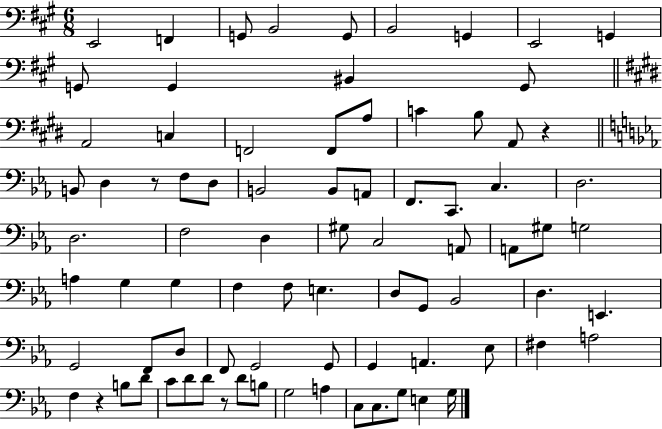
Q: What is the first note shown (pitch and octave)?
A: E2